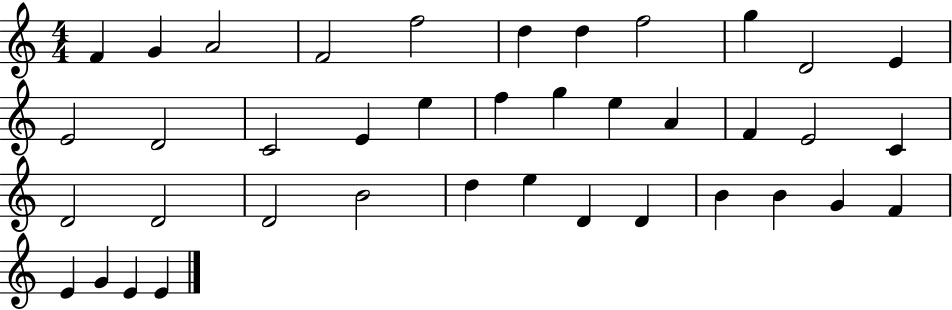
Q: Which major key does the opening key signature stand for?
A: C major